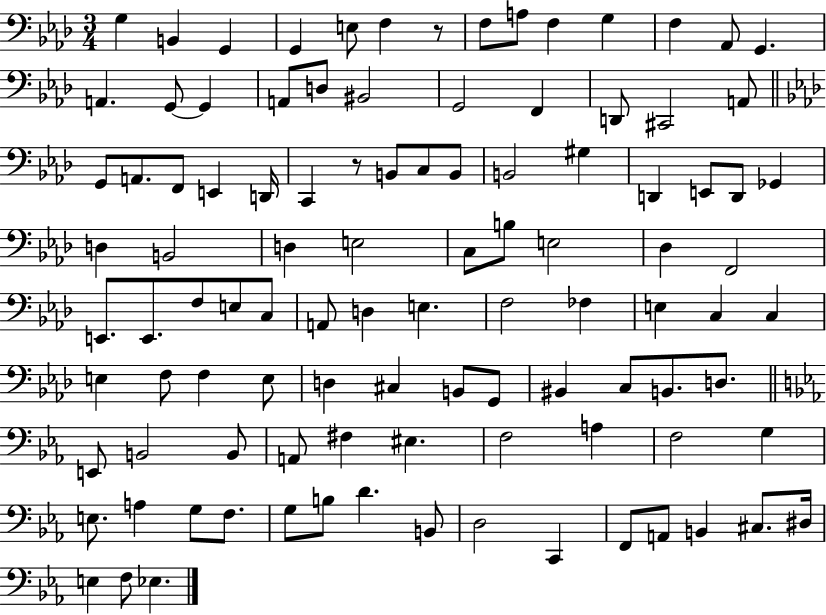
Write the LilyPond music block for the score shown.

{
  \clef bass
  \numericTimeSignature
  \time 3/4
  \key aes \major
  g4 b,4 g,4 | g,4 e8 f4 r8 | f8 a8 f4 g4 | f4 aes,8 g,4. | \break a,4. g,8~ g,4 | a,8 d8 bis,2 | g,2 f,4 | d,8 cis,2 a,8 | \break \bar "||" \break \key f \minor g,8 a,8. f,8 e,4 d,16 | c,4 r8 b,8 c8 b,8 | b,2 gis4 | d,4 e,8 d,8 ges,4 | \break d4 b,2 | d4 e2 | c8 b8 e2 | des4 f,2 | \break e,8. e,8. f8 e8 c8 | a,8 d4 e4. | f2 fes4 | e4 c4 c4 | \break e4 f8 f4 e8 | d4 cis4 b,8 g,8 | bis,4 c8 b,8. d8. | \bar "||" \break \key ees \major e,8 b,2 b,8 | a,8 fis4 eis4. | f2 a4 | f2 g4 | \break e8. a4 g8 f8. | g8 b8 d'4. b,8 | d2 c,4 | f,8 a,8 b,4 cis8. dis16 | \break e4 f8 ees4. | \bar "|."
}